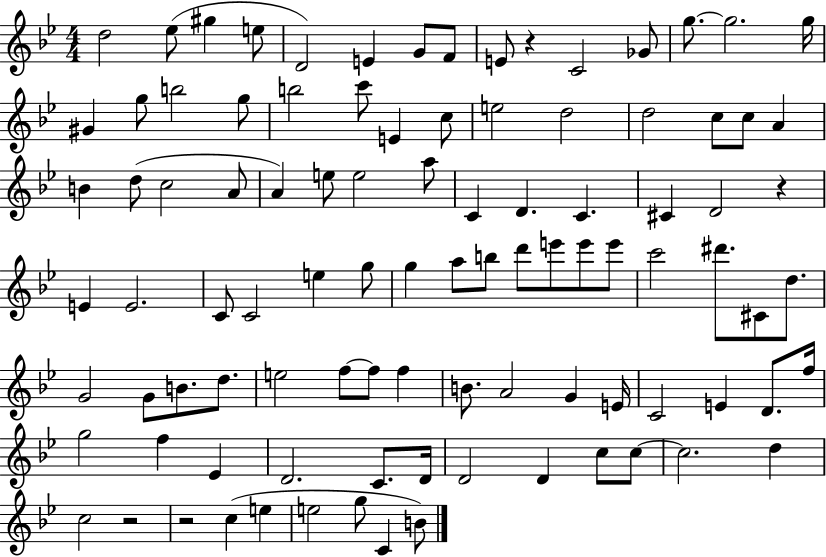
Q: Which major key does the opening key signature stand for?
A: Bb major